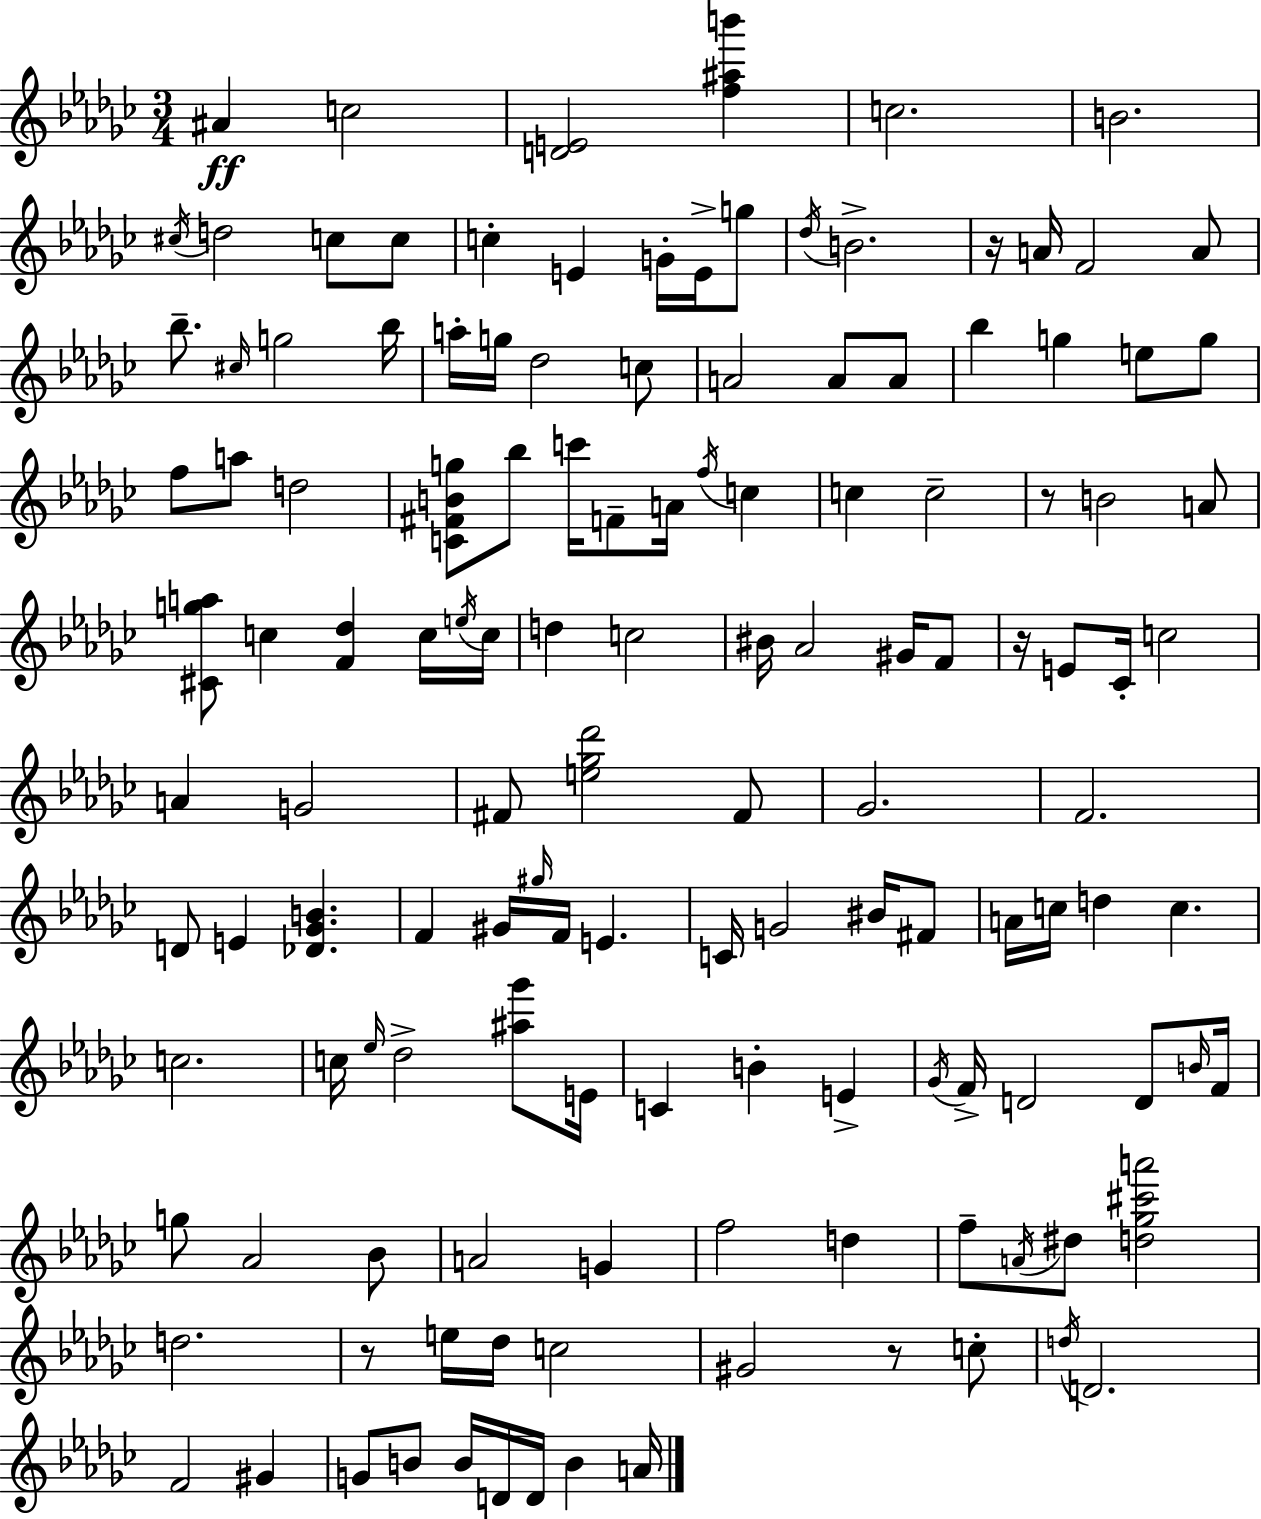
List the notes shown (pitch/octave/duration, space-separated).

A#4/q C5/h [D4,E4]/h [F5,A#5,B6]/q C5/h. B4/h. {C#5/s} D5/h C5/e C5/e C5/q E4/q G4/s E4/s G5/e {Db5/s} B4/h. R/s A4/s F4/h A4/e Bb5/e. {C#5/s} G5/h Bb5/s A5/s G5/s Db5/h C5/e A4/h A4/e A4/e Bb5/q G5/q E5/e G5/e F5/e A5/e D5/h [C4,F#4,B4,G5]/e Bb5/e C6/s F4/e A4/s {F5/s} C5/q C5/q C5/h R/e B4/h A4/e [C#4,G5,A5]/e C5/q [F4,Db5]/q C5/s {E5/s} C5/s D5/q C5/h B#4/s Ab4/h G#4/s F4/e R/s E4/e Cb4/s C5/h A4/q G4/h F#4/e [E5,Gb5,Db6]/h F#4/e Gb4/h. F4/h. D4/e E4/q [Db4,Gb4,B4]/q. F4/q G#4/s {G#5/s} F4/s E4/q. C4/s G4/h B#4/s F#4/e A4/s C5/s D5/q C5/q. C5/h. C5/s {Eb5/s} Db5/h [A#5,Gb6]/e E4/s C4/q B4/q E4/q {Gb4/s} F4/s D4/h D4/e {B4/s} F4/s G5/e Ab4/h Bb4/e A4/h G4/q F5/h D5/q F5/e {A4/s} D#5/e [D5,Gb5,C#6,A6]/h D5/h. R/e E5/s Db5/s C5/h G#4/h R/e C5/e {D5/s} D4/h. F4/h G#4/q G4/e B4/e B4/s D4/s D4/s B4/q A4/s